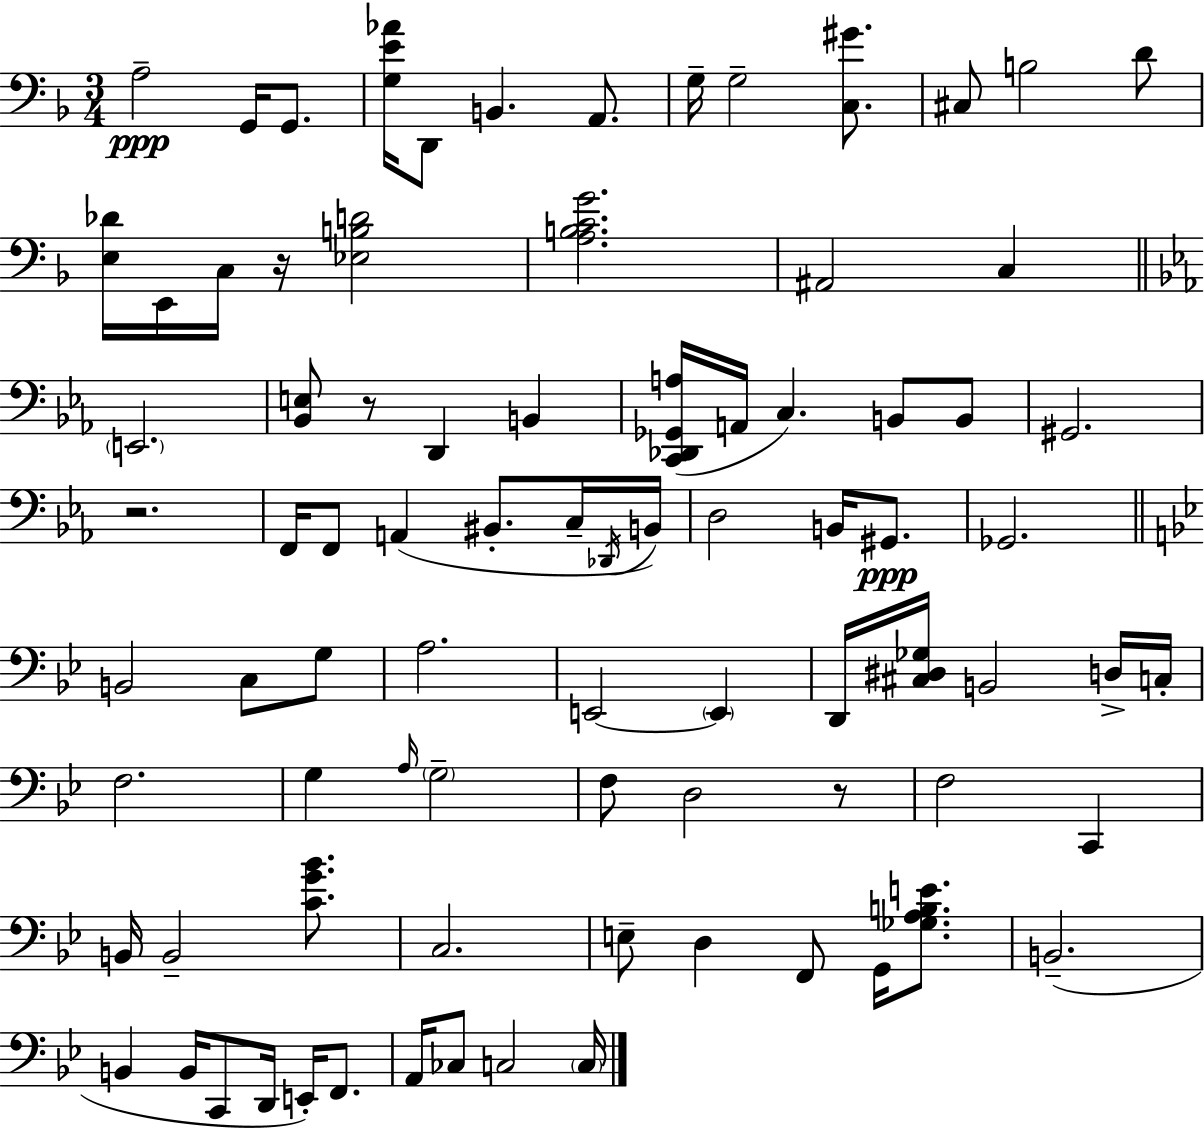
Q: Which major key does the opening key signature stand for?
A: F major